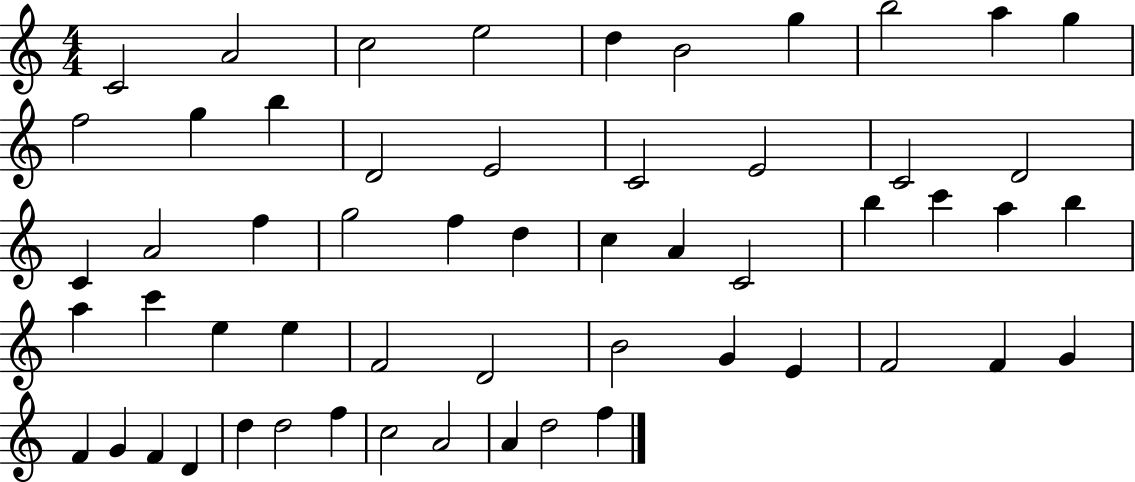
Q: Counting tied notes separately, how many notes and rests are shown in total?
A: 56